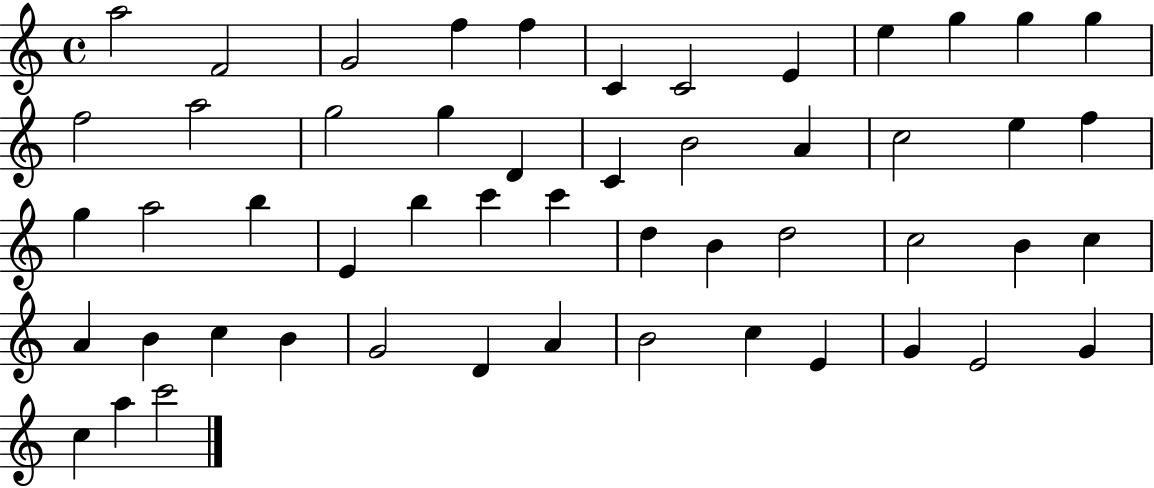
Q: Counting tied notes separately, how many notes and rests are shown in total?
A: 52